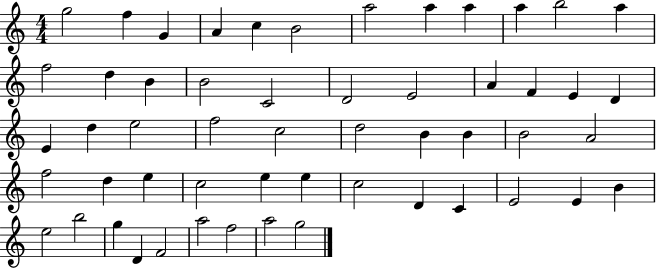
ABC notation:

X:1
T:
M:4/4
L:1/8
K:C
g4 f2 G2 | A2 c2 B4 | a4 a2 a2 | a2 b4 a2 |
f4 d2 B2 | B4 C4 | D4 E4 | A2 F2 E2 D2 |
E2 d2 e4 | f4 c4 | d4 B2 B2 | B4 A4 |
f4 d2 e2 | c4 e2 e2 | c4 D2 C2 | E4 E2 B2 |
e4 b4 | g2 D2 F4 | a4 f4 | a4 g4 |]